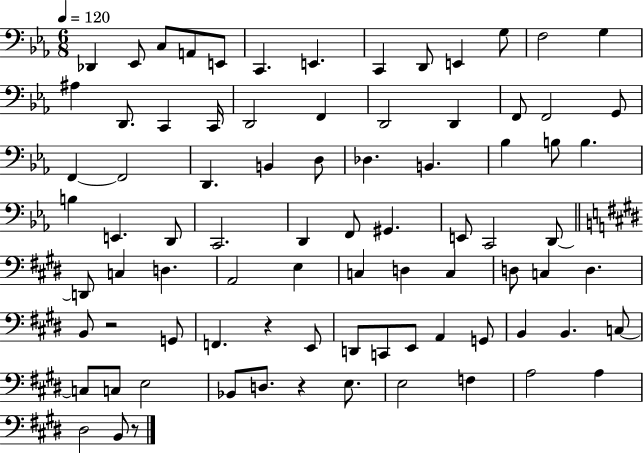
{
  \clef bass
  \numericTimeSignature
  \time 6/8
  \key ees \major
  \tempo 4 = 120
  des,4 ees,8 c8 a,8 e,8 | c,4. e,4. | c,4 d,8 e,4 g8 | f2 g4 | \break ais4 d,8. c,4 c,16 | d,2 f,4 | d,2 d,4 | f,8 f,2 g,8 | \break f,4~ f,2 | d,4. b,4 d8 | des4. b,4. | bes4 b8 b4. | \break b4 e,4. d,8 | c,2. | d,4 f,8 gis,4. | e,8 c,2 d,8~ | \break \bar "||" \break \key e \major d,8 c4 d4. | a,2 e4 | c4 d4 c4 | d8 c4 d4. | \break b,8 r2 g,8 | f,4. r4 e,8 | d,8 c,8 e,8 a,4 g,8 | b,4 b,4. c8~ | \break c8 c8 e2 | bes,8 d8. r4 e8. | e2 f4 | a2 a4 | \break dis2 b,8 r8 | \bar "|."
}